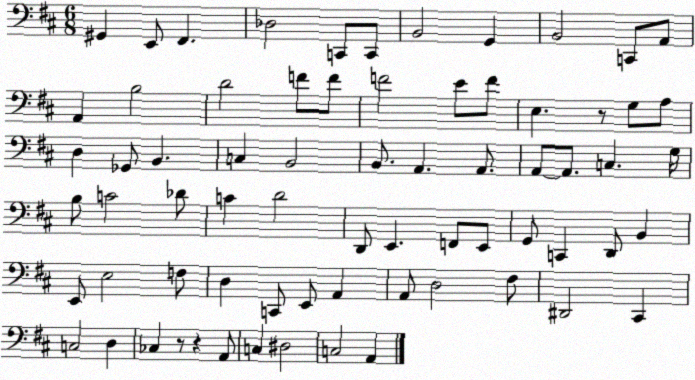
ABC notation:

X:1
T:
M:6/8
L:1/8
K:D clef=bass
^G,,2 E,, F,,3 | _D,4 =C,, =C,, | B,,4 G,,2 | B,,4 =C,, A,, |
A,,2 B,4 | D4 =F =F | =F4 E =F | E,3 z G, A, |
D,2 _G,, B,,3 | =C,2 B,,4 | B,,3/2 A,,3 A,,3/2 | A,,- A,,3/2 =C,3 G,/2 |
B, =C4 _D | =C2 D4 | D,, E,,3 =F,, E,, | G,, =C,,2 D,, B,,2 |
E,, E,4 =F, | D,2 =C,, E,, A,,2 | A,, D,4 F, | ^D,,4 C,,2 |
=C,4 D,2 | _C,2 z z2 A,, | =C,2 ^D,4 | =C,4 A,,2 |]